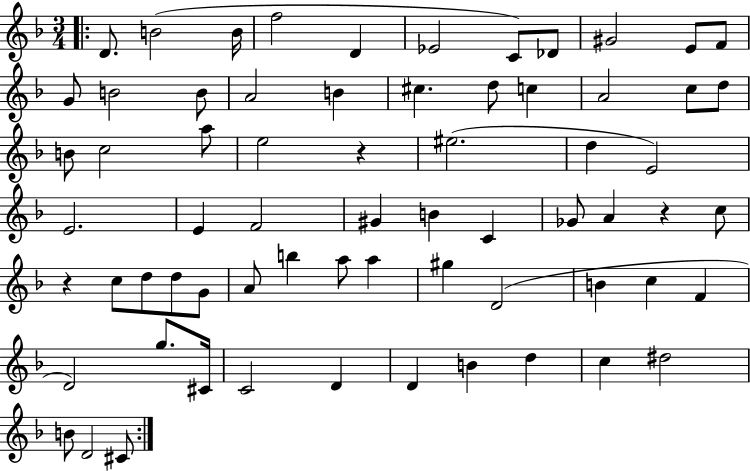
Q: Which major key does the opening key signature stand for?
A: F major